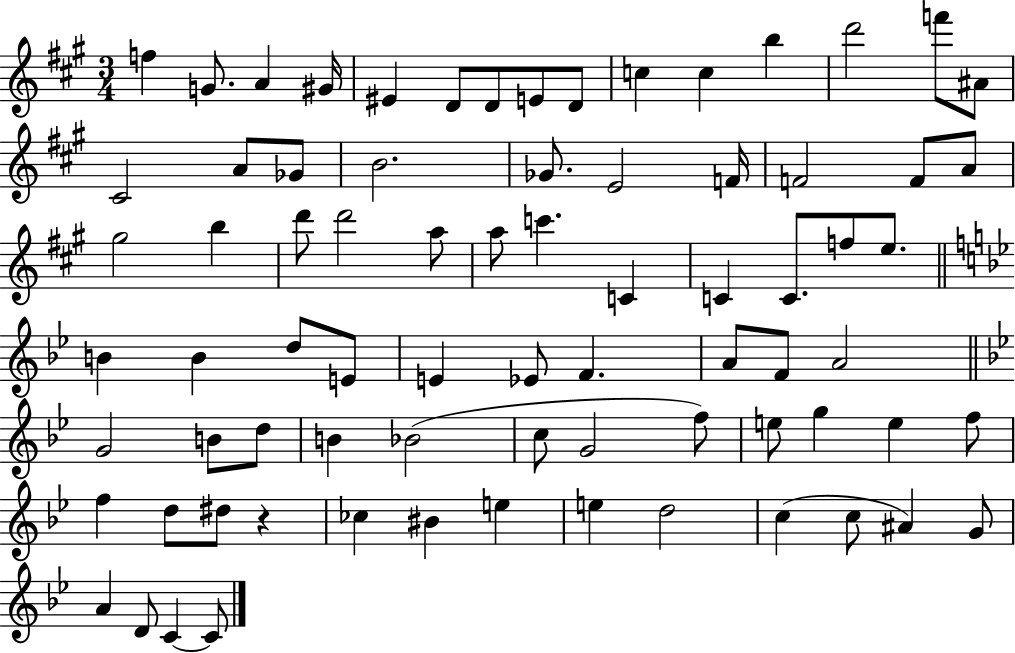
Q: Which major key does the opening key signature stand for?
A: A major